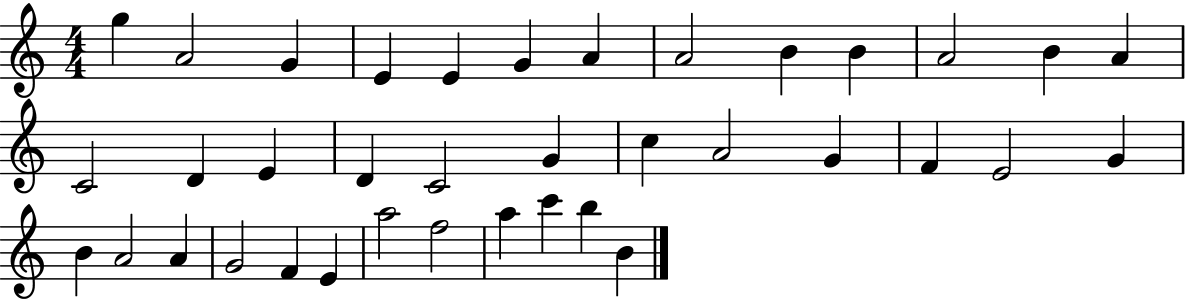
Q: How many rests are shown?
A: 0